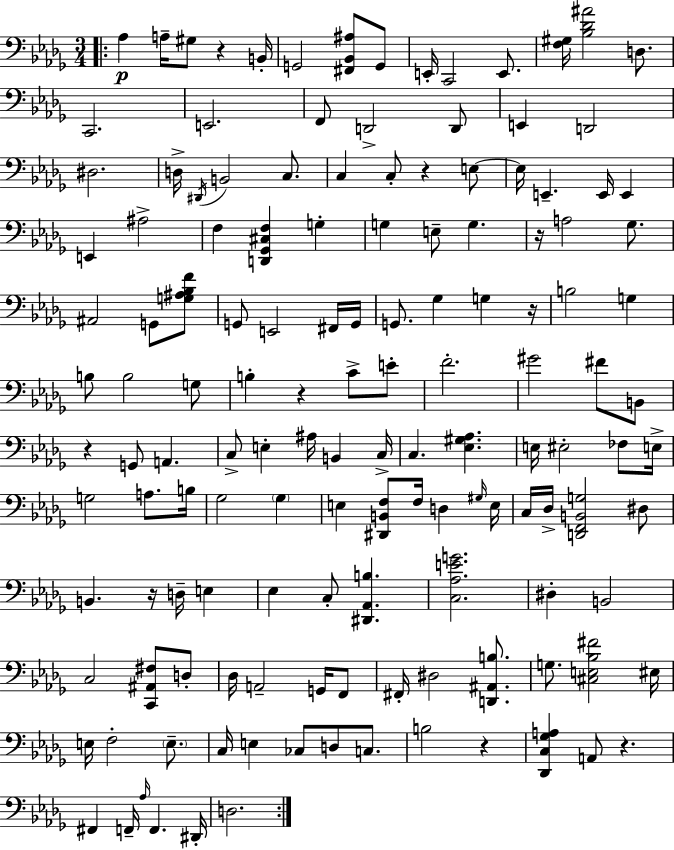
{
  \clef bass
  \numericTimeSignature
  \time 3/4
  \key bes \minor
  \repeat volta 2 { \bar ".|:" aes4\p a16-- gis8 r4 b,16-. | g,2 <fis, bes, ais>8 g,8 | e,16-. c,2 e,8. | <f gis>16 <bes des' ais'>2 d8. | \break c,2. | e,2. | f,8 d,2-> d,8 | e,4 d,2 | \break dis2. | d16-> \acciaccatura { dis,16 } b,2 c8. | c4 c8-. r4 e8~ | e16 e,4.-- e,16 e,4 | \break e,4 ais2-> | f4 <d, ges, cis f>4 g4-. | g4 e8-- g4. | r16 a2 ges8. | \break ais,2 g,8 <g ais bes f'>8 | g,8 e,2 fis,16 g,16 | g,8. ges4 g4 r16 | b2 g4 | \break b8 b2 g8 | b4-. r4 c'8-> e'8-. | f'2.-. | gis'2 fis'8 b,8 | \break r4 g,8 a,4. | c8-> e4-. ais16 b,4 c16-> | c4. <ees gis aes>4. | e16 eis2-. fes8 e16-> | \break g2 a8. b16 | ges2 \parenthesize ges4 | e4 <dis, b, f>8 f16 d4 \grace { gis16 } e16 | c16 des16-> <d, f, b, g>2 dis8 | \break b,4. r16 d16-- e4 | ees4 c8-. <dis, aes, b>4. | <c aes e' g'>2. | dis4-. b,2 | \break c2 <c, ais, fis>8 d8-. | des16 a,2-- g,16 f,8 | fis,16-. dis2 <d, ais, b>8. | g8. <cis e bes fis'>2 eis16 | \break e16 f2-. \parenthesize e8.-- | c16 e4 ces8 d8 c8. | b2 r4 | <des, c ges a>4 a,8 r4. | \break fis,4 f,16-- \grace { aes16 } f,4. dis,16-. | d2. | }
}